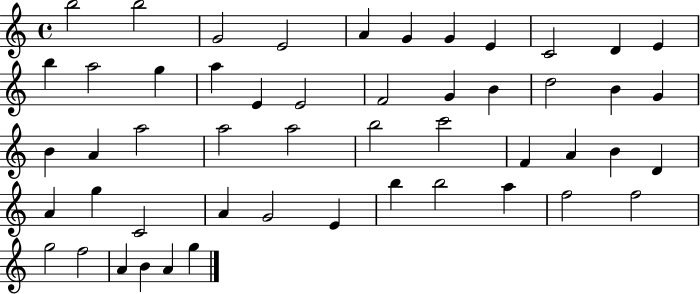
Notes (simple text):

B5/h B5/h G4/h E4/h A4/q G4/q G4/q E4/q C4/h D4/q E4/q B5/q A5/h G5/q A5/q E4/q E4/h F4/h G4/q B4/q D5/h B4/q G4/q B4/q A4/q A5/h A5/h A5/h B5/h C6/h F4/q A4/q B4/q D4/q A4/q G5/q C4/h A4/q G4/h E4/q B5/q B5/h A5/q F5/h F5/h G5/h F5/h A4/q B4/q A4/q G5/q